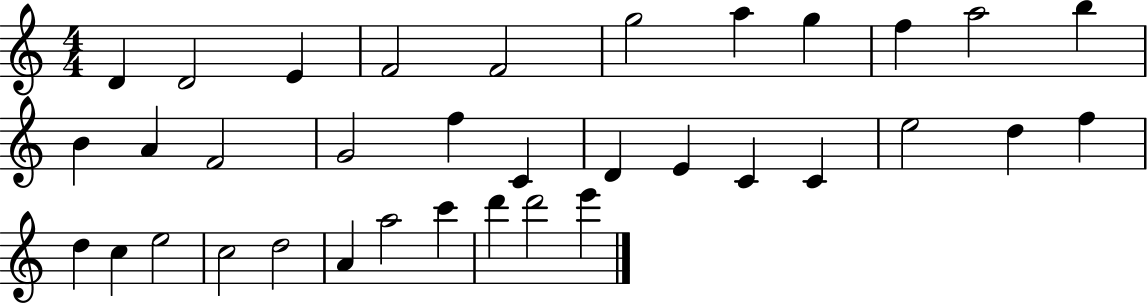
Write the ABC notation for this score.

X:1
T:
M:4/4
L:1/8
K:C
D2 D4 E2 | F4 F4 | g4 a2 g2 | f2 a4 b2 |
B2 A2 F4 | G4 f2 C2 | D2 E2 C2 C2 | e4 d2 f2 |
d2 c2 e4 | c4 d4 | A2 a4 c'2 | d'2 d'4 e'2 |]